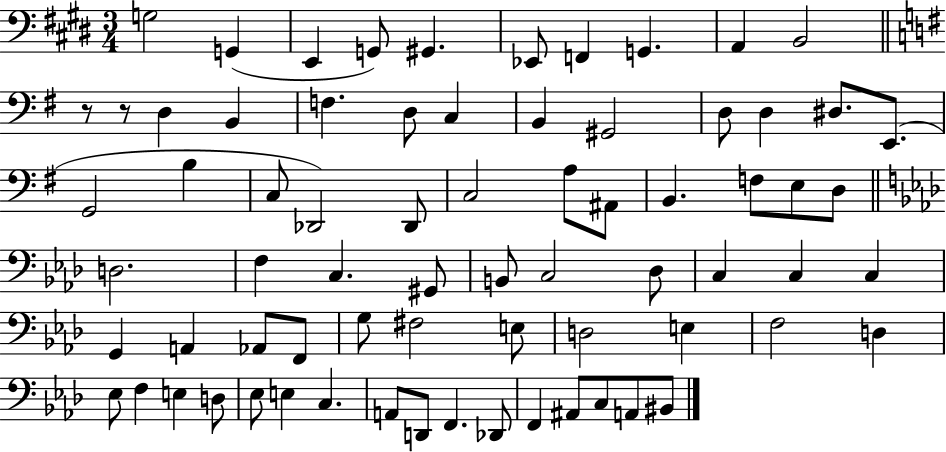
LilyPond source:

{
  \clef bass
  \numericTimeSignature
  \time 3/4
  \key e \major
  g2 g,4( | e,4 g,8) gis,4. | ees,8 f,4 g,4. | a,4 b,2 | \break \bar "||" \break \key e \minor r8 r8 d4 b,4 | f4. d8 c4 | b,4 gis,2 | d8 d4 dis8. e,8.( | \break g,2 b4 | c8 des,2) des,8 | c2 a8 ais,8 | b,4. f8 e8 d8 | \break \bar "||" \break \key aes \major d2. | f4 c4. gis,8 | b,8 c2 des8 | c4 c4 c4 | \break g,4 a,4 aes,8 f,8 | g8 fis2 e8 | d2 e4 | f2 d4 | \break ees8 f4 e4 d8 | ees8 e4 c4. | a,8 d,8 f,4. des,8 | f,4 ais,8 c8 a,8 bis,8 | \break \bar "|."
}